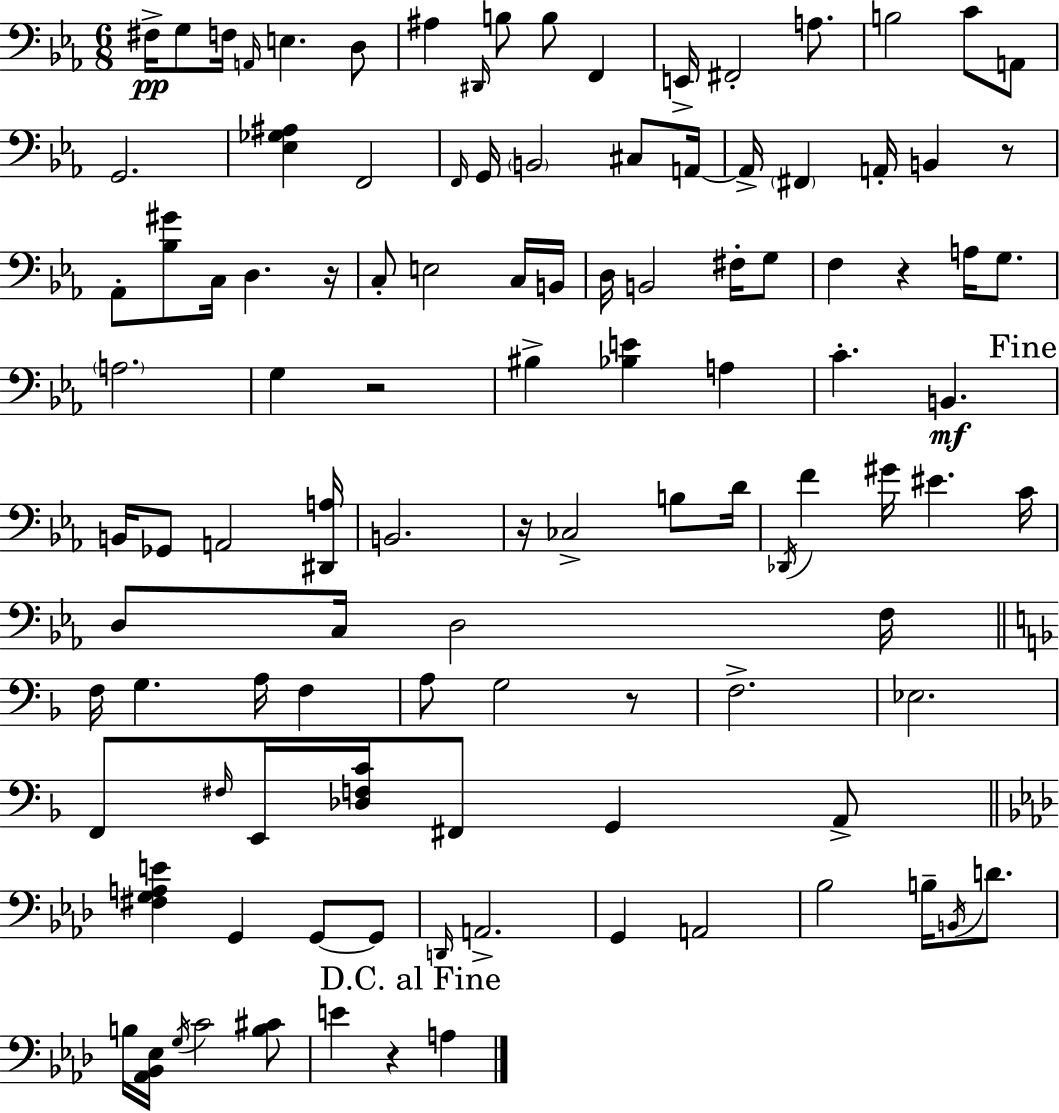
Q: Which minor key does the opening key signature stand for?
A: C minor